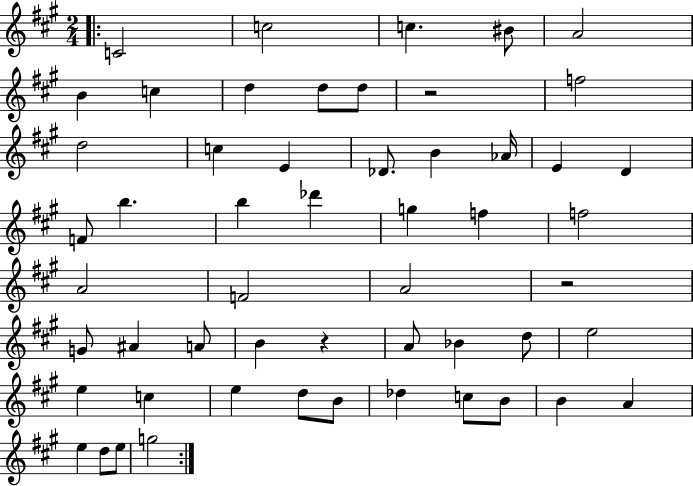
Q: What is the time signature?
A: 2/4